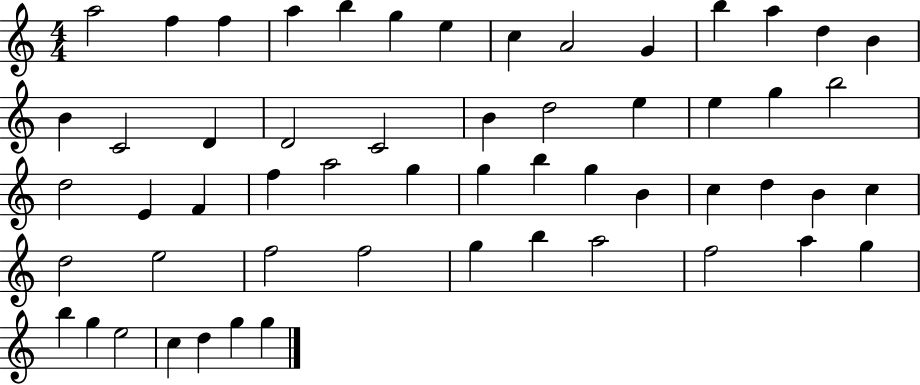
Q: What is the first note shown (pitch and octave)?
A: A5